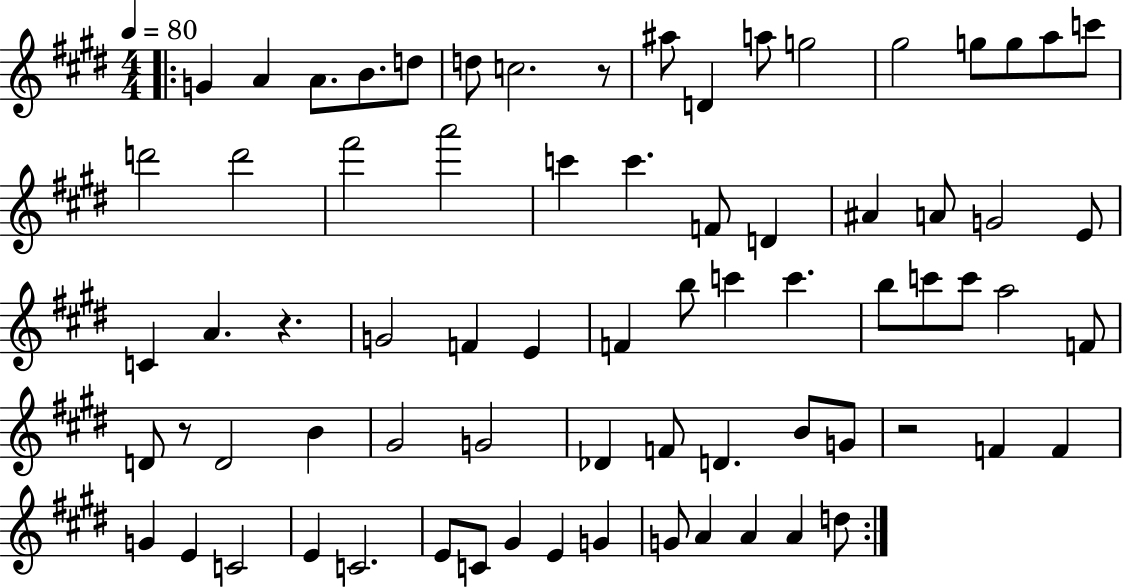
{
  \clef treble
  \numericTimeSignature
  \time 4/4
  \key e \major
  \tempo 4 = 80
  \repeat volta 2 { \bar ".|:" g'4 a'4 a'8. b'8. d''8 | d''8 c''2. r8 | ais''8 d'4 a''8 g''2 | gis''2 g''8 g''8 a''8 c'''8 | \break d'''2 d'''2 | fis'''2 a'''2 | c'''4 c'''4. f'8 d'4 | ais'4 a'8 g'2 e'8 | \break c'4 a'4. r4. | g'2 f'4 e'4 | f'4 b''8 c'''4 c'''4. | b''8 c'''8 c'''8 a''2 f'8 | \break d'8 r8 d'2 b'4 | gis'2 g'2 | des'4 f'8 d'4. b'8 g'8 | r2 f'4 f'4 | \break g'4 e'4 c'2 | e'4 c'2. | e'8 c'8 gis'4 e'4 g'4 | g'8 a'4 a'4 a'4 d''8 | \break }
}